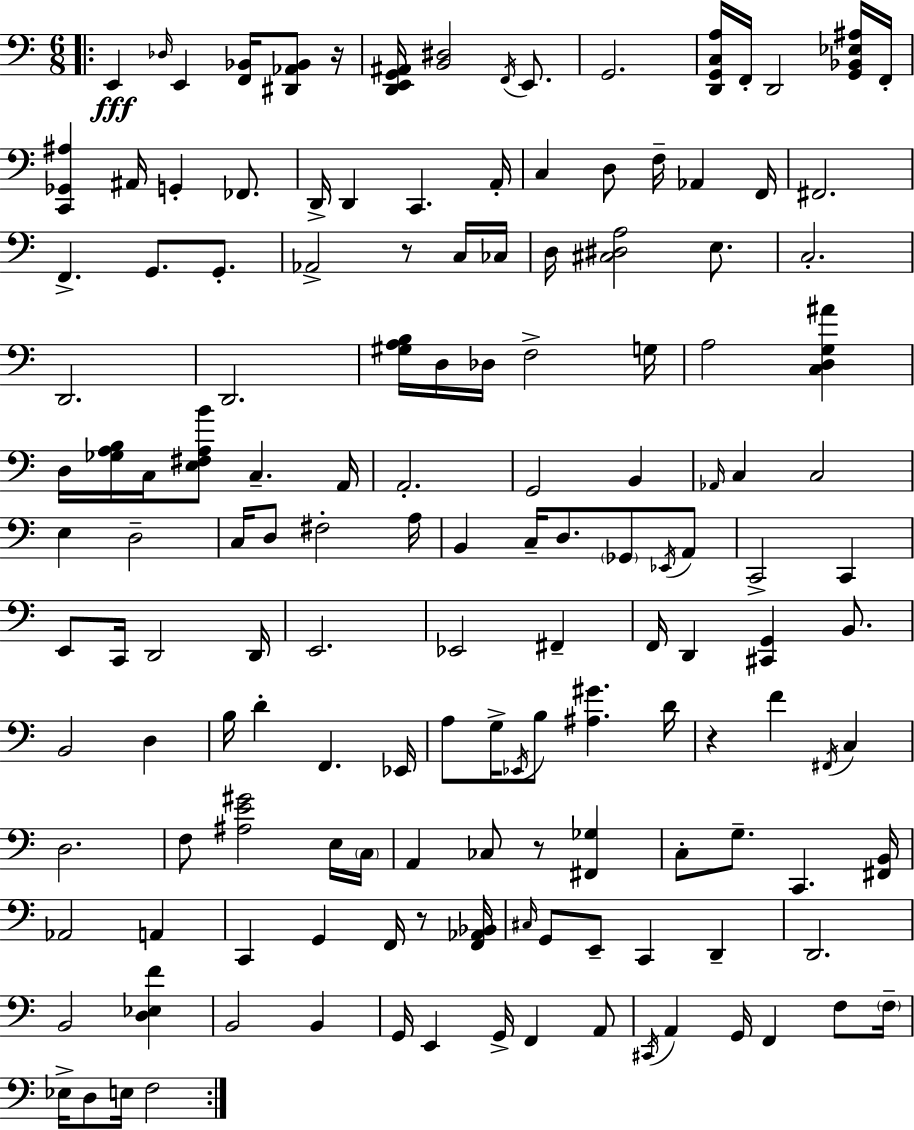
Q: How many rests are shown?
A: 5